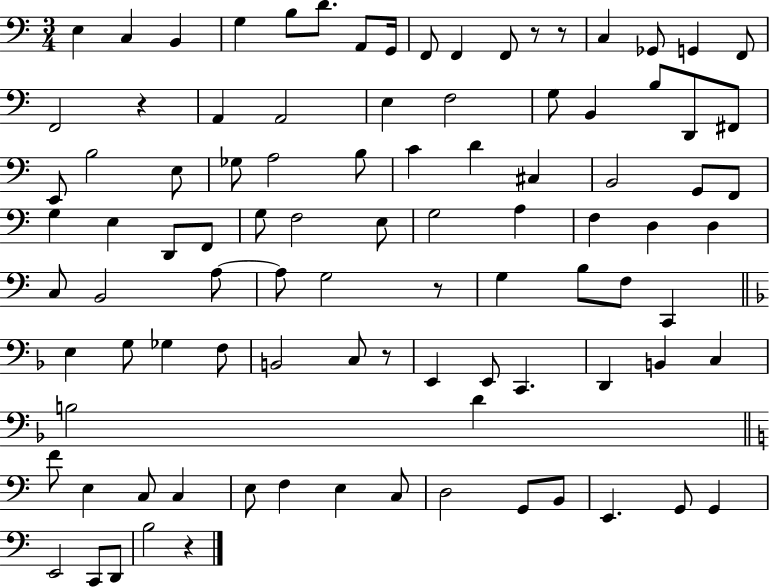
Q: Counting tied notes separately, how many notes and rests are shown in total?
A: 96